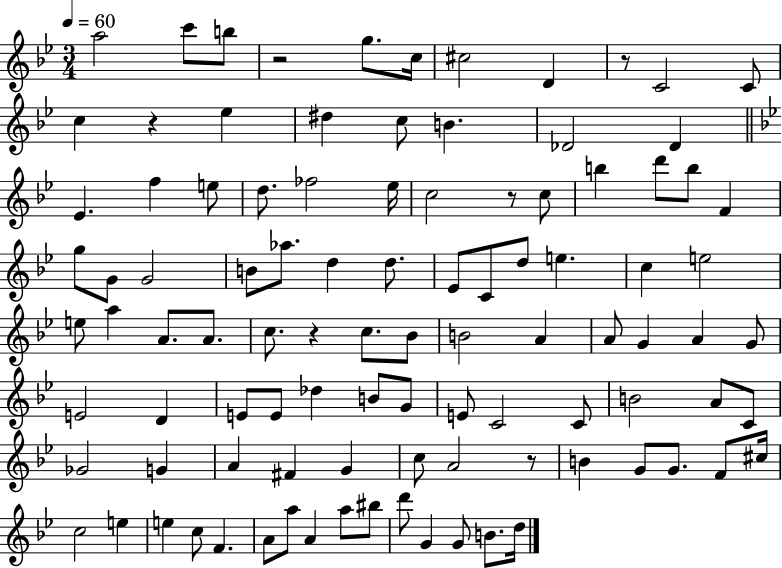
{
  \clef treble
  \numericTimeSignature
  \time 3/4
  \key bes \major
  \tempo 4 = 60
  a''2 c'''8 b''8 | r2 g''8. c''16 | cis''2 d'4 | r8 c'2 c'8 | \break c''4 r4 ees''4 | dis''4 c''8 b'4. | des'2 des'4 | \bar "||" \break \key bes \major ees'4. f''4 e''8 | d''8. fes''2 ees''16 | c''2 r8 c''8 | b''4 d'''8 b''8 f'4 | \break g''8 g'8 g'2 | b'8 aes''8. d''4 d''8. | ees'8 c'8 d''8 e''4. | c''4 e''2 | \break e''8 a''4 a'8. a'8. | c''8. r4 c''8. bes'8 | b'2 a'4 | a'8 g'4 a'4 g'8 | \break e'2 d'4 | e'8 e'8 des''4 b'8 g'8 | e'8 c'2 c'8 | b'2 a'8 c'8 | \break ges'2 g'4 | a'4 fis'4 g'4 | c''8 a'2 r8 | b'4 g'8 g'8. f'8 cis''16 | \break c''2 e''4 | e''4 c''8 f'4. | a'8 a''8 a'4 a''8 bis''8 | d'''8 g'4 g'8 b'8. d''16 | \break \bar "|."
}